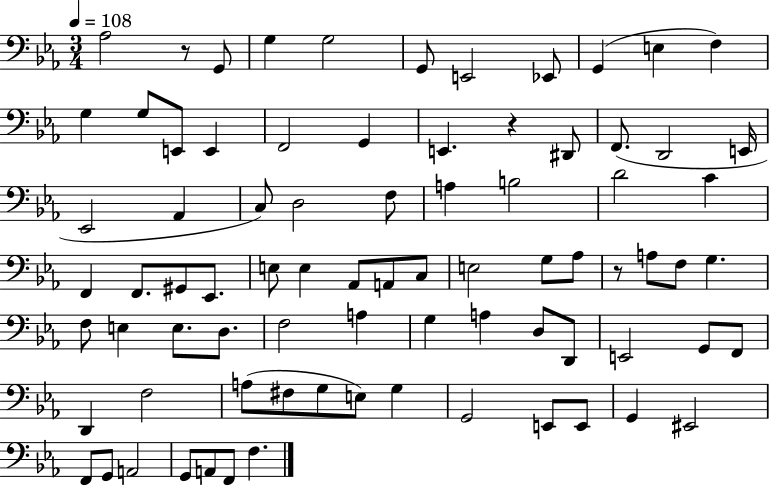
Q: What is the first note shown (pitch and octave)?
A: Ab3